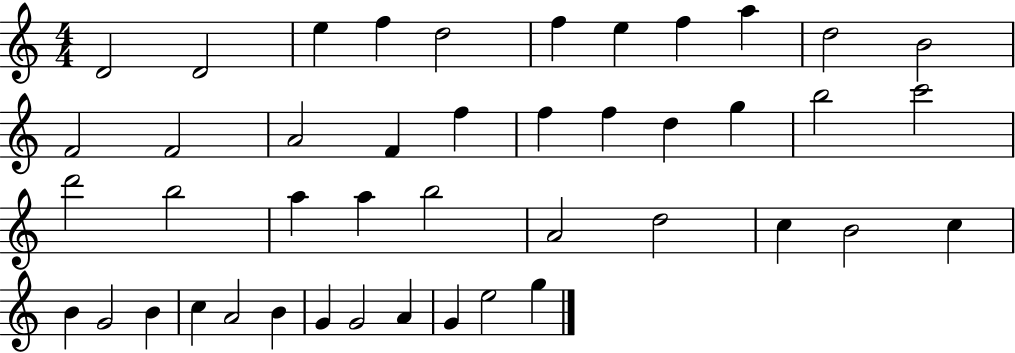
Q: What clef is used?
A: treble